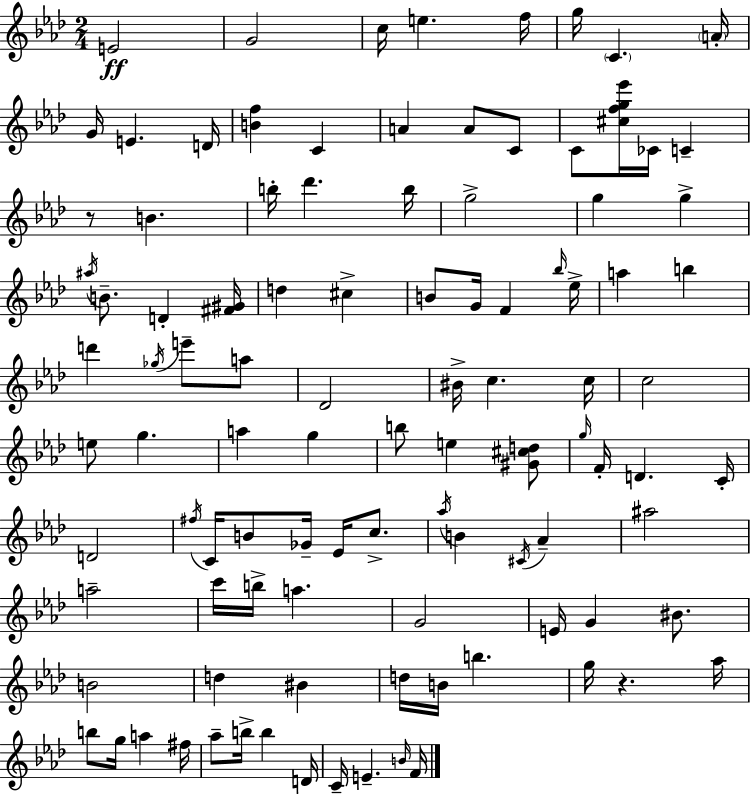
X:1
T:
M:2/4
L:1/8
K:Ab
!ff!=E4 | G4 | c/2 =e3 f/2 | g/2 C3 .=A/2 |
G/2 =E3 =D/2 | [=Bf]2 C2 | =A2 =A C | C [^cfge']/2 _C/2 !tenuto!=C2 |
z =B3 | .=b/2 d'3 =b/2 | !accent!g4 | g2 !accent!g2 |
{/^a/2} !tenuto!=B3/2 .=D2 [^F^G]/2 | =d2 !accent!^c2 | =B G/2 F2 {_b/2} !accent!e/2 | =a2 =b2 |
=d'2 {/_g/2} !tenuto!=e' =a | D4 | !accent!^B/2 c3 c/2 | c4 |
=e g3 | =a2 g2 | =b =e2 [^G^c=d] | {g/2} .F/2 =D3 .C/2 |
=D4 | {/^f/2} C/2 =B !tenuto!_G/2 E/2 !accent!c3/2 | {/a/2} =B2 {/^C/2} !tenuto!A2 | ^a4 |
!tenuto!=a4 | c'/2 !accent!=b/2 =a3 | G4 | =E/2 G2 ^B3/2 |
=B4 | =d2 ^B2 | =d/2 =B/2 =b3 | g/2 z3 a/2 |
=b g/2 =a2 ^f/2 | !tenuto!a !accent!=b/2 =b2 =D/2 | !tenuto!C/2 !tenuto!=E3 {=B/2} F/2 |]